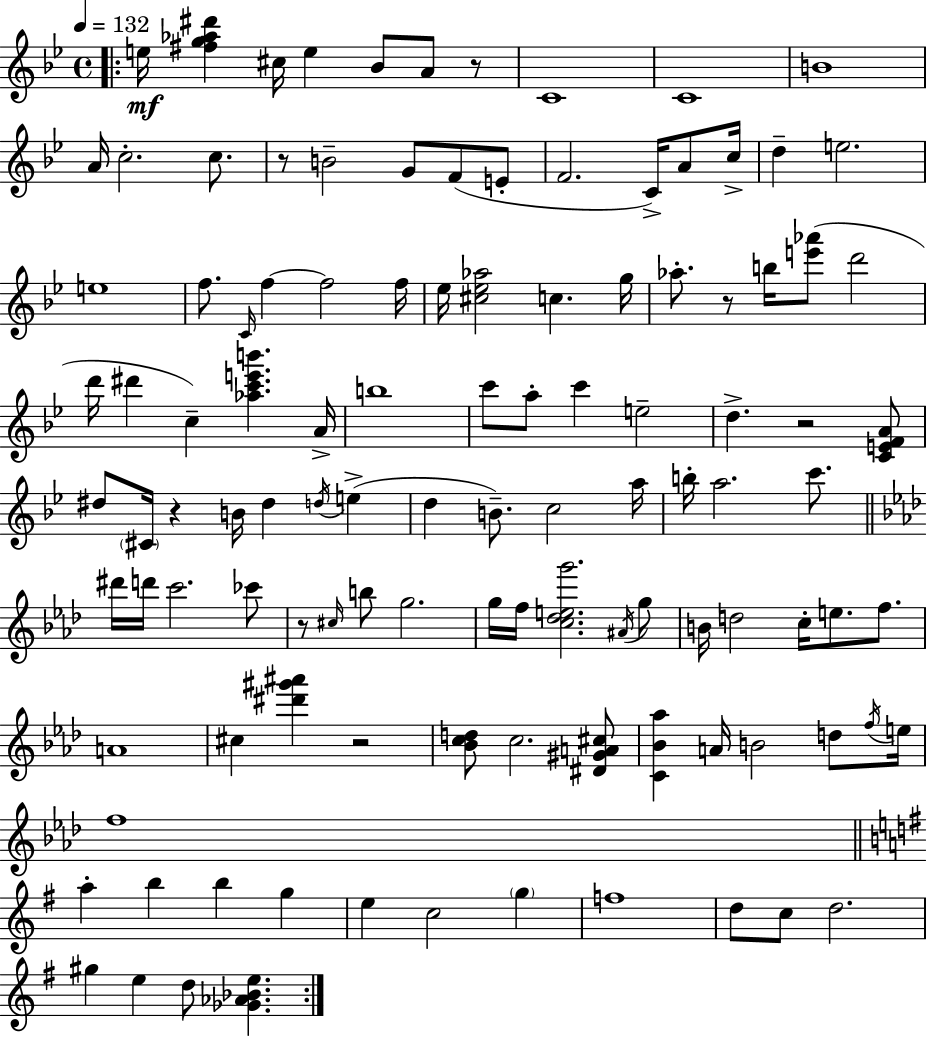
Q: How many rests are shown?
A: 7